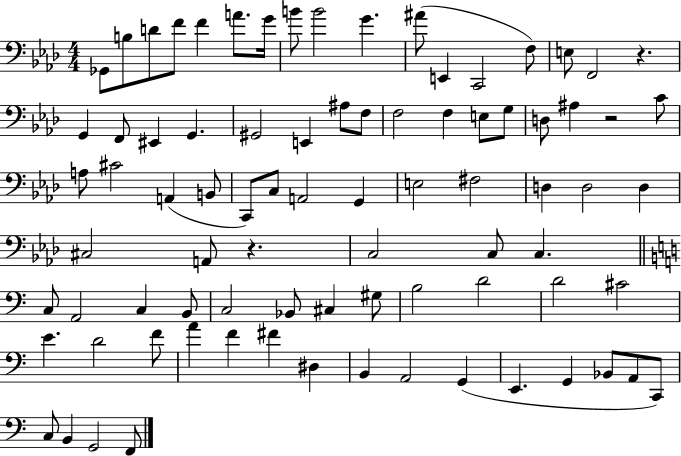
{
  \clef bass
  \numericTimeSignature
  \time 4/4
  \key aes \major
  ges,8 b8 d'8 f'8 f'4 a'8. g'16 | b'8 b'2 g'4. | ais'8( e,4 c,2 f8) | e8 f,2 r4. | \break g,4 f,8 eis,4 g,4. | gis,2 e,4 ais8 f8 | f2 f4 e8 g8 | d8 ais4 r2 c'8 | \break a8 cis'2 a,4( b,8 | c,8) c8 a,2 g,4 | e2 fis2 | d4 d2 d4 | \break cis2 a,8 r4. | c2 c8 c4. | \bar "||" \break \key c \major c8 a,2 c4 b,8 | c2 bes,8 cis4 gis8 | b2 d'2 | d'2 cis'2 | \break e'4. d'2 f'8 | a'4 f'4 fis'4 dis4 | b,4 a,2 g,4( | e,4. g,4 bes,8 a,8 c,8) | \break c8 b,4 g,2 f,8 | \bar "|."
}